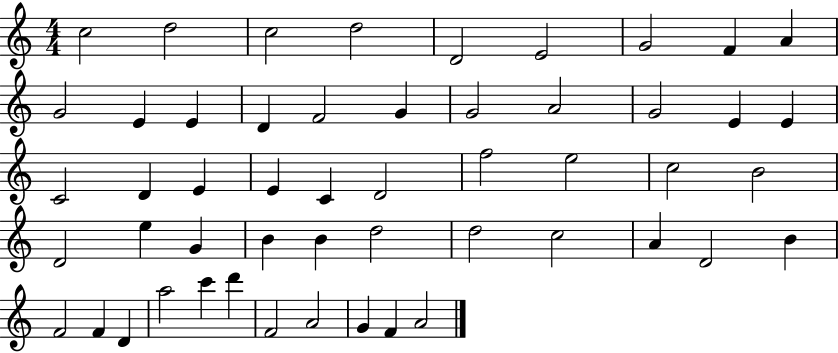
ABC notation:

X:1
T:
M:4/4
L:1/8
K:C
c4 d4 | c4 d4 | D4 E4 | G4 F2 A2 |
G4 E2 E2 | D2 F4 G2 | G4 A4 | G4 E2 E2 |
C4 D2 E2 | E2 C2 D4 | f4 e4 | c4 B4 |
D4 e2 G2 | B2 B2 d4 | d4 c4 | A2 D4 B2 |
F4 F2 D2 | a4 c'2 d'2 | F4 A4 | G2 F2 A4 |]